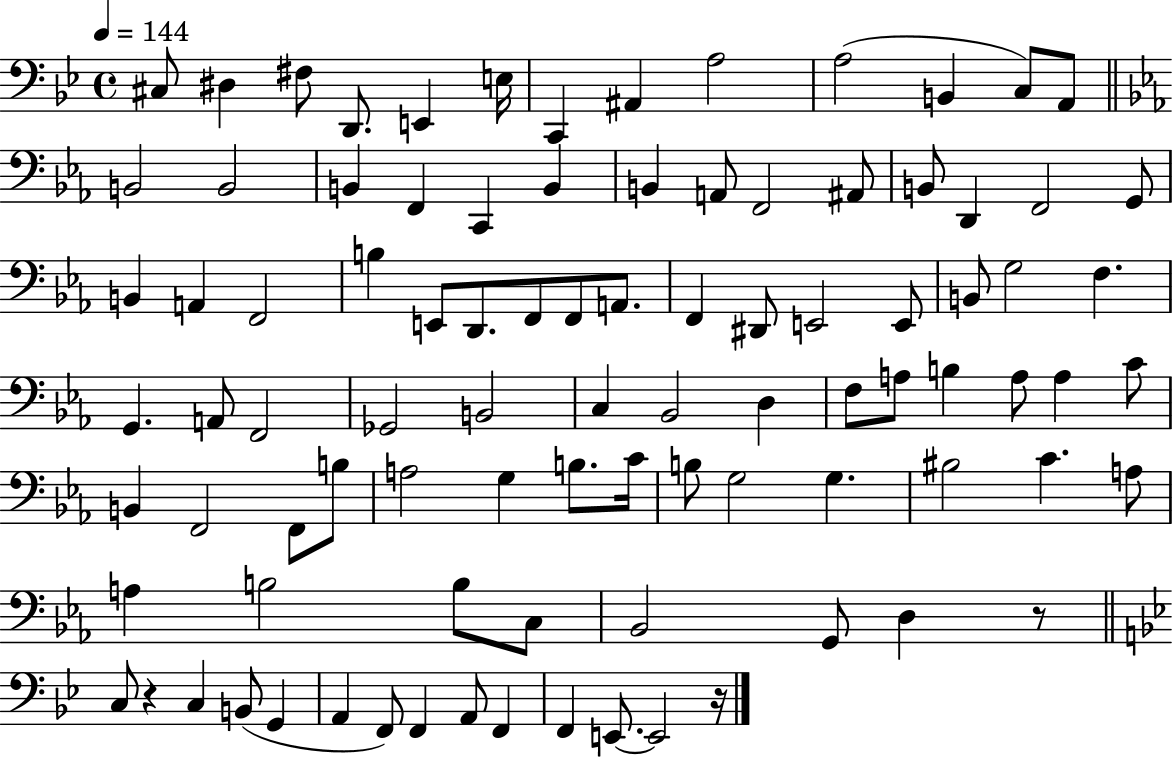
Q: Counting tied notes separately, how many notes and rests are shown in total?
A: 93